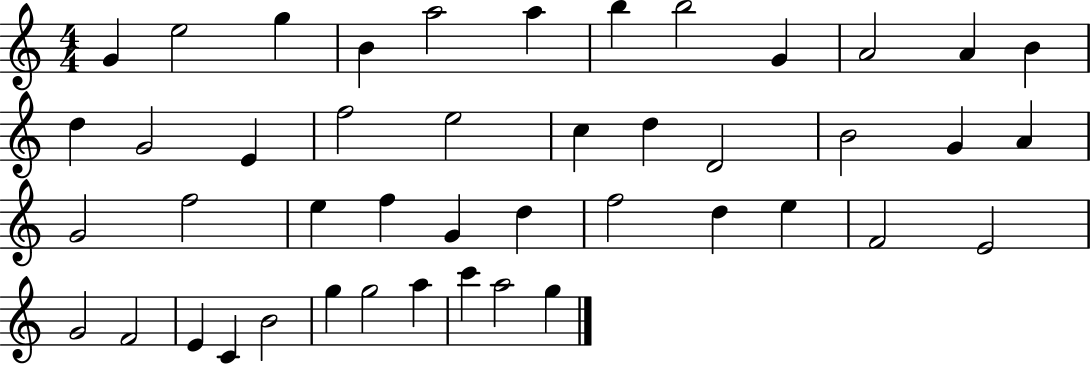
G4/q E5/h G5/q B4/q A5/h A5/q B5/q B5/h G4/q A4/h A4/q B4/q D5/q G4/h E4/q F5/h E5/h C5/q D5/q D4/h B4/h G4/q A4/q G4/h F5/h E5/q F5/q G4/q D5/q F5/h D5/q E5/q F4/h E4/h G4/h F4/h E4/q C4/q B4/h G5/q G5/h A5/q C6/q A5/h G5/q